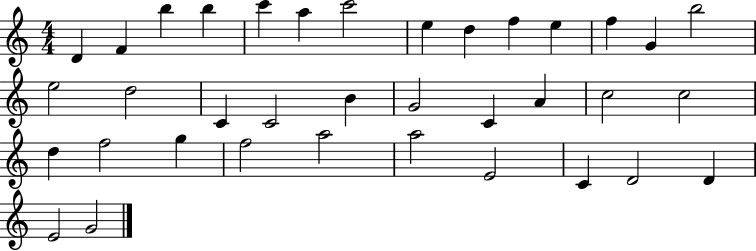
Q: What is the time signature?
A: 4/4